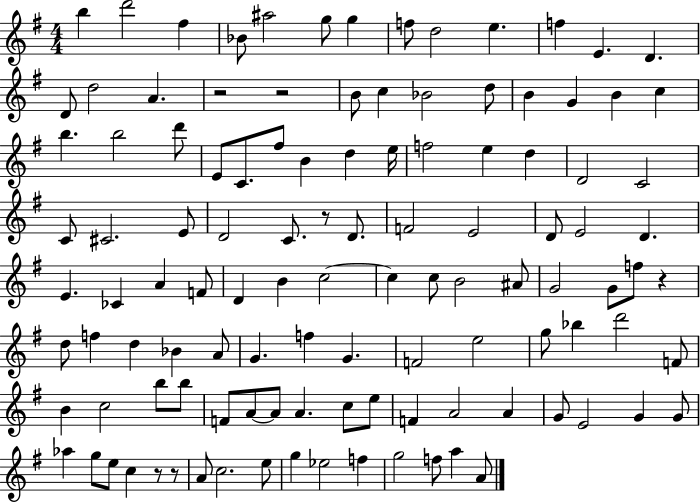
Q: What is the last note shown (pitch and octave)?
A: A4